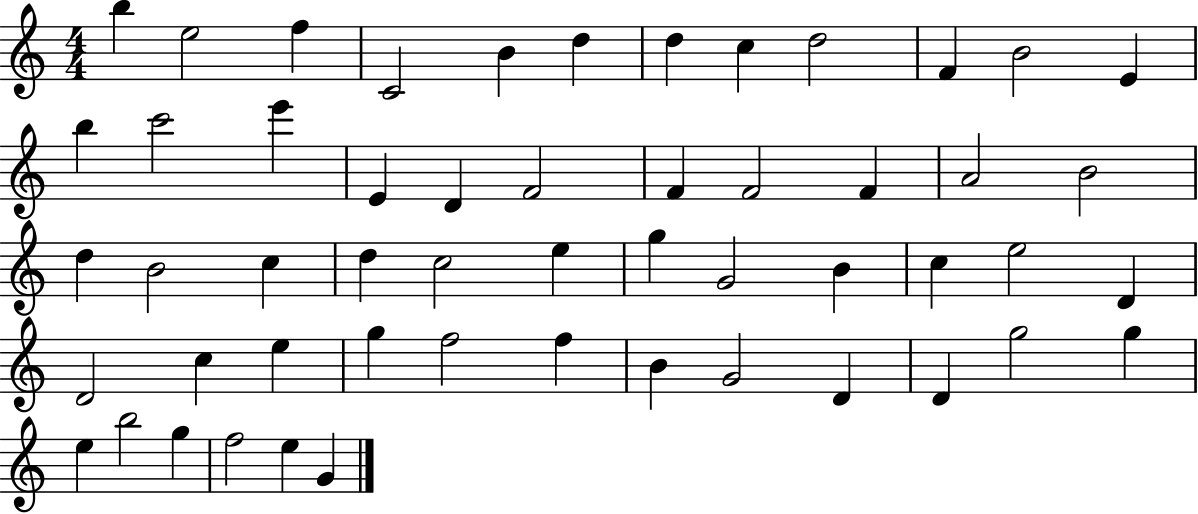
B5/q E5/h F5/q C4/h B4/q D5/q D5/q C5/q D5/h F4/q B4/h E4/q B5/q C6/h E6/q E4/q D4/q F4/h F4/q F4/h F4/q A4/h B4/h D5/q B4/h C5/q D5/q C5/h E5/q G5/q G4/h B4/q C5/q E5/h D4/q D4/h C5/q E5/q G5/q F5/h F5/q B4/q G4/h D4/q D4/q G5/h G5/q E5/q B5/h G5/q F5/h E5/q G4/q